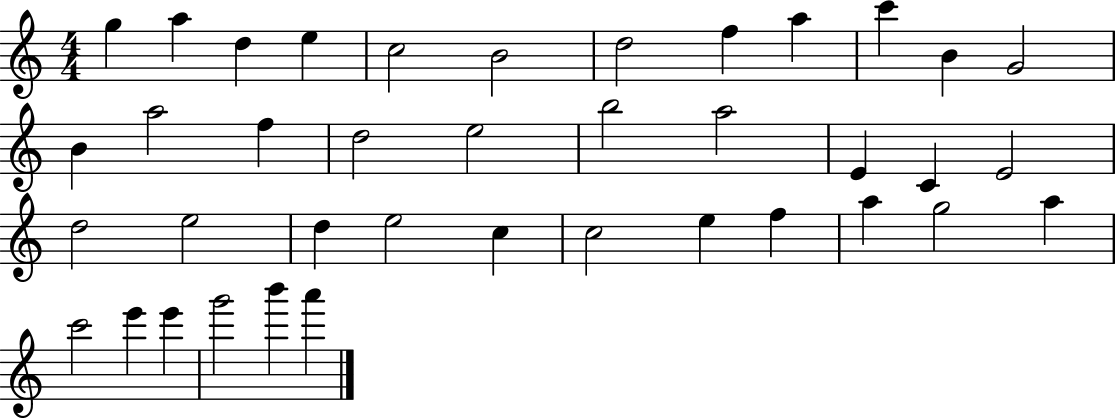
G5/q A5/q D5/q E5/q C5/h B4/h D5/h F5/q A5/q C6/q B4/q G4/h B4/q A5/h F5/q D5/h E5/h B5/h A5/h E4/q C4/q E4/h D5/h E5/h D5/q E5/h C5/q C5/h E5/q F5/q A5/q G5/h A5/q C6/h E6/q E6/q G6/h B6/q A6/q